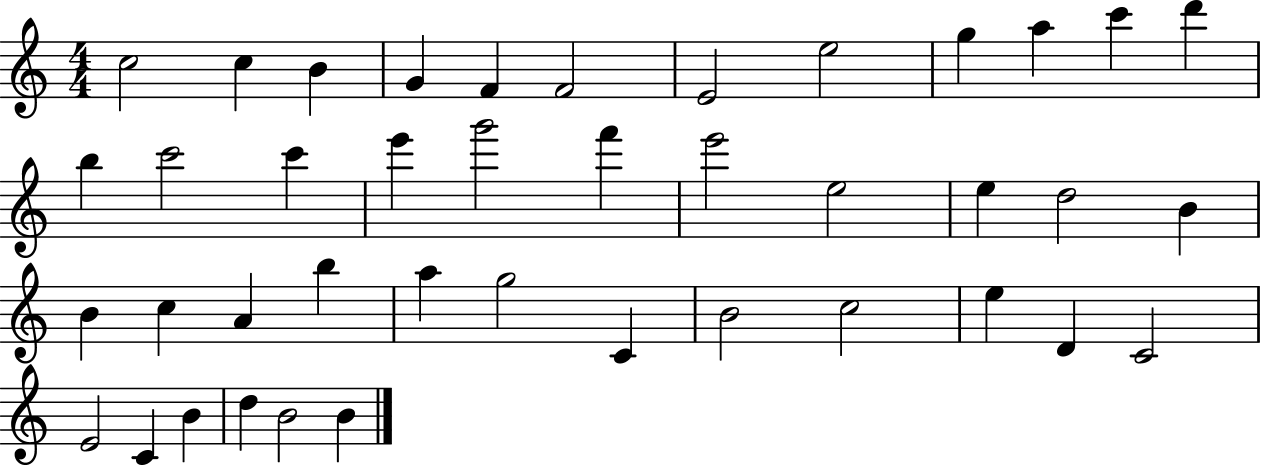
{
  \clef treble
  \numericTimeSignature
  \time 4/4
  \key c \major
  c''2 c''4 b'4 | g'4 f'4 f'2 | e'2 e''2 | g''4 a''4 c'''4 d'''4 | \break b''4 c'''2 c'''4 | e'''4 g'''2 f'''4 | e'''2 e''2 | e''4 d''2 b'4 | \break b'4 c''4 a'4 b''4 | a''4 g''2 c'4 | b'2 c''2 | e''4 d'4 c'2 | \break e'2 c'4 b'4 | d''4 b'2 b'4 | \bar "|."
}